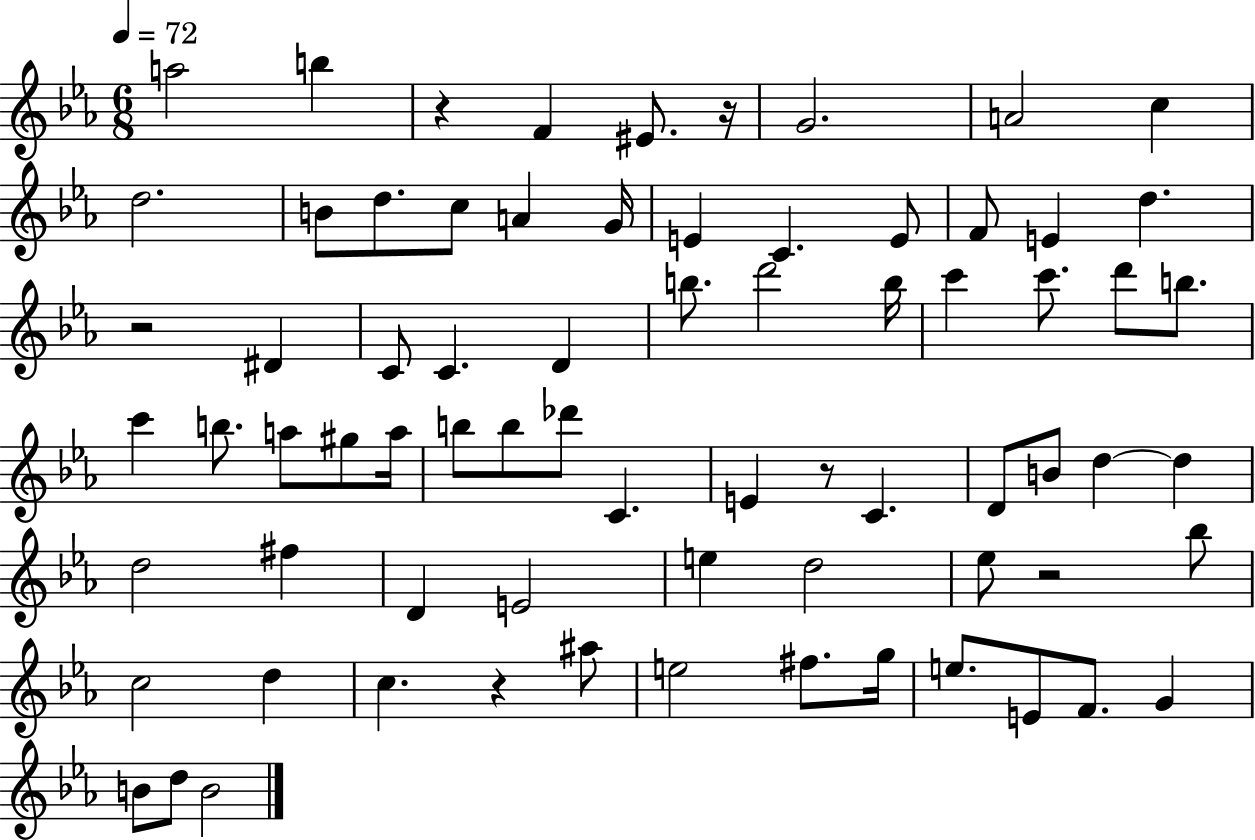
A5/h B5/q R/q F4/q E#4/e. R/s G4/h. A4/h C5/q D5/h. B4/e D5/e. C5/e A4/q G4/s E4/q C4/q. E4/e F4/e E4/q D5/q. R/h D#4/q C4/e C4/q. D4/q B5/e. D6/h B5/s C6/q C6/e. D6/e B5/e. C6/q B5/e. A5/e G#5/e A5/s B5/e B5/e Db6/e C4/q. E4/q R/e C4/q. D4/e B4/e D5/q D5/q D5/h F#5/q D4/q E4/h E5/q D5/h Eb5/e R/h Bb5/e C5/h D5/q C5/q. R/q A#5/e E5/h F#5/e. G5/s E5/e. E4/e F4/e. G4/q B4/e D5/e B4/h